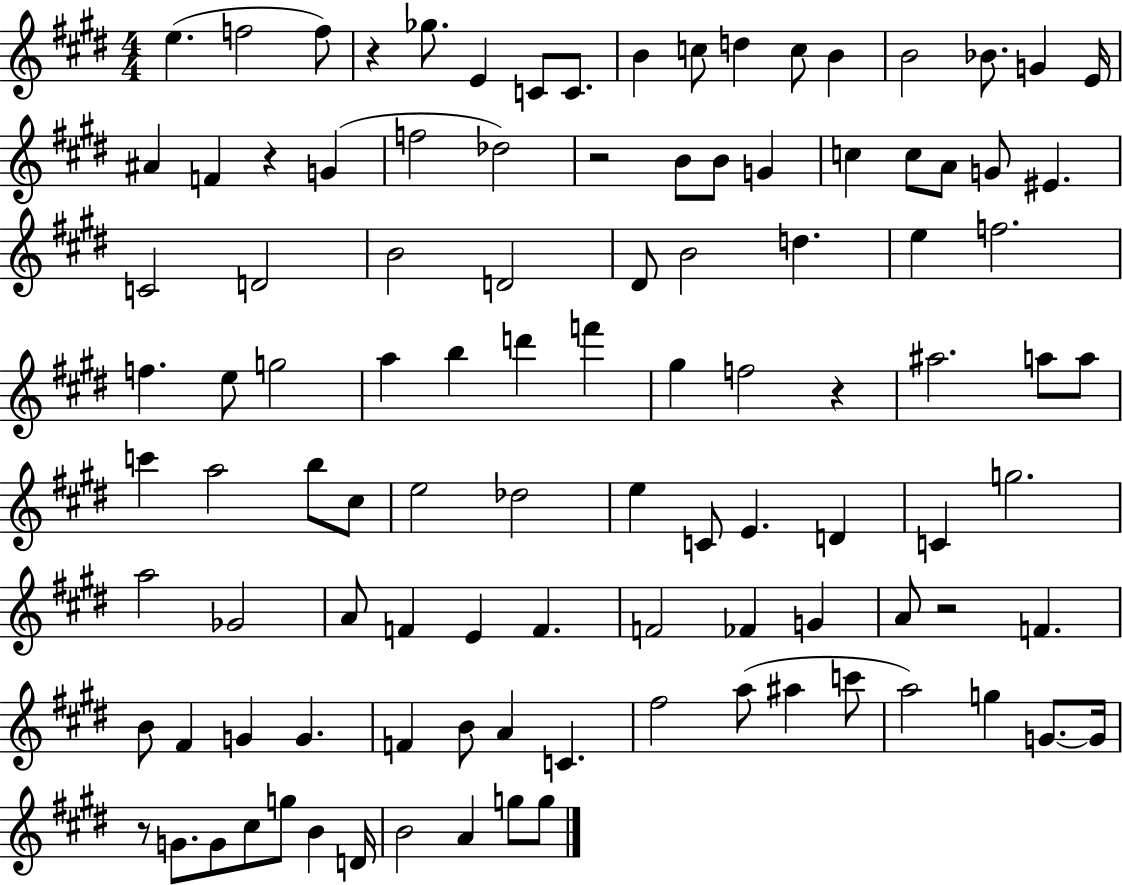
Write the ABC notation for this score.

X:1
T:
M:4/4
L:1/8
K:E
(e3 =f4 =f) | z2 _g3/2 E2 =C =C3/2 | B2 =c =d2 =c B2 | B4 _B3/2 =G2 E/2 |
^A2 =F2 z2 (=G2 | =f4 _d4) | z4 B B =G2 | =c2 =c A =G ^E3 |
=C4 =D4 | B4 =D4 | D B4 =d3 | e2 =f6 |
=f3 e =g4 | a2 b2 =d'2 =f'2 | g2 =f4 z2 | ^a6 =a =a |
=c'2 a4 b ^c | e4 _d4 | e2 =C E3 =D2 | =C2 =g6 |
a4 _G4 | A =F2 E2 =F3 | =F4 _F2 =G2 | A z4 =F3 |
B F2 =G2 =G3 | =F2 B A2 =C3 | f4 (a ^a2 =c' | a4) =g2 =G3/2- =G/2 |
z =G3/2 =G c =g B2 =D/2 | B4 A2 =g =g |]